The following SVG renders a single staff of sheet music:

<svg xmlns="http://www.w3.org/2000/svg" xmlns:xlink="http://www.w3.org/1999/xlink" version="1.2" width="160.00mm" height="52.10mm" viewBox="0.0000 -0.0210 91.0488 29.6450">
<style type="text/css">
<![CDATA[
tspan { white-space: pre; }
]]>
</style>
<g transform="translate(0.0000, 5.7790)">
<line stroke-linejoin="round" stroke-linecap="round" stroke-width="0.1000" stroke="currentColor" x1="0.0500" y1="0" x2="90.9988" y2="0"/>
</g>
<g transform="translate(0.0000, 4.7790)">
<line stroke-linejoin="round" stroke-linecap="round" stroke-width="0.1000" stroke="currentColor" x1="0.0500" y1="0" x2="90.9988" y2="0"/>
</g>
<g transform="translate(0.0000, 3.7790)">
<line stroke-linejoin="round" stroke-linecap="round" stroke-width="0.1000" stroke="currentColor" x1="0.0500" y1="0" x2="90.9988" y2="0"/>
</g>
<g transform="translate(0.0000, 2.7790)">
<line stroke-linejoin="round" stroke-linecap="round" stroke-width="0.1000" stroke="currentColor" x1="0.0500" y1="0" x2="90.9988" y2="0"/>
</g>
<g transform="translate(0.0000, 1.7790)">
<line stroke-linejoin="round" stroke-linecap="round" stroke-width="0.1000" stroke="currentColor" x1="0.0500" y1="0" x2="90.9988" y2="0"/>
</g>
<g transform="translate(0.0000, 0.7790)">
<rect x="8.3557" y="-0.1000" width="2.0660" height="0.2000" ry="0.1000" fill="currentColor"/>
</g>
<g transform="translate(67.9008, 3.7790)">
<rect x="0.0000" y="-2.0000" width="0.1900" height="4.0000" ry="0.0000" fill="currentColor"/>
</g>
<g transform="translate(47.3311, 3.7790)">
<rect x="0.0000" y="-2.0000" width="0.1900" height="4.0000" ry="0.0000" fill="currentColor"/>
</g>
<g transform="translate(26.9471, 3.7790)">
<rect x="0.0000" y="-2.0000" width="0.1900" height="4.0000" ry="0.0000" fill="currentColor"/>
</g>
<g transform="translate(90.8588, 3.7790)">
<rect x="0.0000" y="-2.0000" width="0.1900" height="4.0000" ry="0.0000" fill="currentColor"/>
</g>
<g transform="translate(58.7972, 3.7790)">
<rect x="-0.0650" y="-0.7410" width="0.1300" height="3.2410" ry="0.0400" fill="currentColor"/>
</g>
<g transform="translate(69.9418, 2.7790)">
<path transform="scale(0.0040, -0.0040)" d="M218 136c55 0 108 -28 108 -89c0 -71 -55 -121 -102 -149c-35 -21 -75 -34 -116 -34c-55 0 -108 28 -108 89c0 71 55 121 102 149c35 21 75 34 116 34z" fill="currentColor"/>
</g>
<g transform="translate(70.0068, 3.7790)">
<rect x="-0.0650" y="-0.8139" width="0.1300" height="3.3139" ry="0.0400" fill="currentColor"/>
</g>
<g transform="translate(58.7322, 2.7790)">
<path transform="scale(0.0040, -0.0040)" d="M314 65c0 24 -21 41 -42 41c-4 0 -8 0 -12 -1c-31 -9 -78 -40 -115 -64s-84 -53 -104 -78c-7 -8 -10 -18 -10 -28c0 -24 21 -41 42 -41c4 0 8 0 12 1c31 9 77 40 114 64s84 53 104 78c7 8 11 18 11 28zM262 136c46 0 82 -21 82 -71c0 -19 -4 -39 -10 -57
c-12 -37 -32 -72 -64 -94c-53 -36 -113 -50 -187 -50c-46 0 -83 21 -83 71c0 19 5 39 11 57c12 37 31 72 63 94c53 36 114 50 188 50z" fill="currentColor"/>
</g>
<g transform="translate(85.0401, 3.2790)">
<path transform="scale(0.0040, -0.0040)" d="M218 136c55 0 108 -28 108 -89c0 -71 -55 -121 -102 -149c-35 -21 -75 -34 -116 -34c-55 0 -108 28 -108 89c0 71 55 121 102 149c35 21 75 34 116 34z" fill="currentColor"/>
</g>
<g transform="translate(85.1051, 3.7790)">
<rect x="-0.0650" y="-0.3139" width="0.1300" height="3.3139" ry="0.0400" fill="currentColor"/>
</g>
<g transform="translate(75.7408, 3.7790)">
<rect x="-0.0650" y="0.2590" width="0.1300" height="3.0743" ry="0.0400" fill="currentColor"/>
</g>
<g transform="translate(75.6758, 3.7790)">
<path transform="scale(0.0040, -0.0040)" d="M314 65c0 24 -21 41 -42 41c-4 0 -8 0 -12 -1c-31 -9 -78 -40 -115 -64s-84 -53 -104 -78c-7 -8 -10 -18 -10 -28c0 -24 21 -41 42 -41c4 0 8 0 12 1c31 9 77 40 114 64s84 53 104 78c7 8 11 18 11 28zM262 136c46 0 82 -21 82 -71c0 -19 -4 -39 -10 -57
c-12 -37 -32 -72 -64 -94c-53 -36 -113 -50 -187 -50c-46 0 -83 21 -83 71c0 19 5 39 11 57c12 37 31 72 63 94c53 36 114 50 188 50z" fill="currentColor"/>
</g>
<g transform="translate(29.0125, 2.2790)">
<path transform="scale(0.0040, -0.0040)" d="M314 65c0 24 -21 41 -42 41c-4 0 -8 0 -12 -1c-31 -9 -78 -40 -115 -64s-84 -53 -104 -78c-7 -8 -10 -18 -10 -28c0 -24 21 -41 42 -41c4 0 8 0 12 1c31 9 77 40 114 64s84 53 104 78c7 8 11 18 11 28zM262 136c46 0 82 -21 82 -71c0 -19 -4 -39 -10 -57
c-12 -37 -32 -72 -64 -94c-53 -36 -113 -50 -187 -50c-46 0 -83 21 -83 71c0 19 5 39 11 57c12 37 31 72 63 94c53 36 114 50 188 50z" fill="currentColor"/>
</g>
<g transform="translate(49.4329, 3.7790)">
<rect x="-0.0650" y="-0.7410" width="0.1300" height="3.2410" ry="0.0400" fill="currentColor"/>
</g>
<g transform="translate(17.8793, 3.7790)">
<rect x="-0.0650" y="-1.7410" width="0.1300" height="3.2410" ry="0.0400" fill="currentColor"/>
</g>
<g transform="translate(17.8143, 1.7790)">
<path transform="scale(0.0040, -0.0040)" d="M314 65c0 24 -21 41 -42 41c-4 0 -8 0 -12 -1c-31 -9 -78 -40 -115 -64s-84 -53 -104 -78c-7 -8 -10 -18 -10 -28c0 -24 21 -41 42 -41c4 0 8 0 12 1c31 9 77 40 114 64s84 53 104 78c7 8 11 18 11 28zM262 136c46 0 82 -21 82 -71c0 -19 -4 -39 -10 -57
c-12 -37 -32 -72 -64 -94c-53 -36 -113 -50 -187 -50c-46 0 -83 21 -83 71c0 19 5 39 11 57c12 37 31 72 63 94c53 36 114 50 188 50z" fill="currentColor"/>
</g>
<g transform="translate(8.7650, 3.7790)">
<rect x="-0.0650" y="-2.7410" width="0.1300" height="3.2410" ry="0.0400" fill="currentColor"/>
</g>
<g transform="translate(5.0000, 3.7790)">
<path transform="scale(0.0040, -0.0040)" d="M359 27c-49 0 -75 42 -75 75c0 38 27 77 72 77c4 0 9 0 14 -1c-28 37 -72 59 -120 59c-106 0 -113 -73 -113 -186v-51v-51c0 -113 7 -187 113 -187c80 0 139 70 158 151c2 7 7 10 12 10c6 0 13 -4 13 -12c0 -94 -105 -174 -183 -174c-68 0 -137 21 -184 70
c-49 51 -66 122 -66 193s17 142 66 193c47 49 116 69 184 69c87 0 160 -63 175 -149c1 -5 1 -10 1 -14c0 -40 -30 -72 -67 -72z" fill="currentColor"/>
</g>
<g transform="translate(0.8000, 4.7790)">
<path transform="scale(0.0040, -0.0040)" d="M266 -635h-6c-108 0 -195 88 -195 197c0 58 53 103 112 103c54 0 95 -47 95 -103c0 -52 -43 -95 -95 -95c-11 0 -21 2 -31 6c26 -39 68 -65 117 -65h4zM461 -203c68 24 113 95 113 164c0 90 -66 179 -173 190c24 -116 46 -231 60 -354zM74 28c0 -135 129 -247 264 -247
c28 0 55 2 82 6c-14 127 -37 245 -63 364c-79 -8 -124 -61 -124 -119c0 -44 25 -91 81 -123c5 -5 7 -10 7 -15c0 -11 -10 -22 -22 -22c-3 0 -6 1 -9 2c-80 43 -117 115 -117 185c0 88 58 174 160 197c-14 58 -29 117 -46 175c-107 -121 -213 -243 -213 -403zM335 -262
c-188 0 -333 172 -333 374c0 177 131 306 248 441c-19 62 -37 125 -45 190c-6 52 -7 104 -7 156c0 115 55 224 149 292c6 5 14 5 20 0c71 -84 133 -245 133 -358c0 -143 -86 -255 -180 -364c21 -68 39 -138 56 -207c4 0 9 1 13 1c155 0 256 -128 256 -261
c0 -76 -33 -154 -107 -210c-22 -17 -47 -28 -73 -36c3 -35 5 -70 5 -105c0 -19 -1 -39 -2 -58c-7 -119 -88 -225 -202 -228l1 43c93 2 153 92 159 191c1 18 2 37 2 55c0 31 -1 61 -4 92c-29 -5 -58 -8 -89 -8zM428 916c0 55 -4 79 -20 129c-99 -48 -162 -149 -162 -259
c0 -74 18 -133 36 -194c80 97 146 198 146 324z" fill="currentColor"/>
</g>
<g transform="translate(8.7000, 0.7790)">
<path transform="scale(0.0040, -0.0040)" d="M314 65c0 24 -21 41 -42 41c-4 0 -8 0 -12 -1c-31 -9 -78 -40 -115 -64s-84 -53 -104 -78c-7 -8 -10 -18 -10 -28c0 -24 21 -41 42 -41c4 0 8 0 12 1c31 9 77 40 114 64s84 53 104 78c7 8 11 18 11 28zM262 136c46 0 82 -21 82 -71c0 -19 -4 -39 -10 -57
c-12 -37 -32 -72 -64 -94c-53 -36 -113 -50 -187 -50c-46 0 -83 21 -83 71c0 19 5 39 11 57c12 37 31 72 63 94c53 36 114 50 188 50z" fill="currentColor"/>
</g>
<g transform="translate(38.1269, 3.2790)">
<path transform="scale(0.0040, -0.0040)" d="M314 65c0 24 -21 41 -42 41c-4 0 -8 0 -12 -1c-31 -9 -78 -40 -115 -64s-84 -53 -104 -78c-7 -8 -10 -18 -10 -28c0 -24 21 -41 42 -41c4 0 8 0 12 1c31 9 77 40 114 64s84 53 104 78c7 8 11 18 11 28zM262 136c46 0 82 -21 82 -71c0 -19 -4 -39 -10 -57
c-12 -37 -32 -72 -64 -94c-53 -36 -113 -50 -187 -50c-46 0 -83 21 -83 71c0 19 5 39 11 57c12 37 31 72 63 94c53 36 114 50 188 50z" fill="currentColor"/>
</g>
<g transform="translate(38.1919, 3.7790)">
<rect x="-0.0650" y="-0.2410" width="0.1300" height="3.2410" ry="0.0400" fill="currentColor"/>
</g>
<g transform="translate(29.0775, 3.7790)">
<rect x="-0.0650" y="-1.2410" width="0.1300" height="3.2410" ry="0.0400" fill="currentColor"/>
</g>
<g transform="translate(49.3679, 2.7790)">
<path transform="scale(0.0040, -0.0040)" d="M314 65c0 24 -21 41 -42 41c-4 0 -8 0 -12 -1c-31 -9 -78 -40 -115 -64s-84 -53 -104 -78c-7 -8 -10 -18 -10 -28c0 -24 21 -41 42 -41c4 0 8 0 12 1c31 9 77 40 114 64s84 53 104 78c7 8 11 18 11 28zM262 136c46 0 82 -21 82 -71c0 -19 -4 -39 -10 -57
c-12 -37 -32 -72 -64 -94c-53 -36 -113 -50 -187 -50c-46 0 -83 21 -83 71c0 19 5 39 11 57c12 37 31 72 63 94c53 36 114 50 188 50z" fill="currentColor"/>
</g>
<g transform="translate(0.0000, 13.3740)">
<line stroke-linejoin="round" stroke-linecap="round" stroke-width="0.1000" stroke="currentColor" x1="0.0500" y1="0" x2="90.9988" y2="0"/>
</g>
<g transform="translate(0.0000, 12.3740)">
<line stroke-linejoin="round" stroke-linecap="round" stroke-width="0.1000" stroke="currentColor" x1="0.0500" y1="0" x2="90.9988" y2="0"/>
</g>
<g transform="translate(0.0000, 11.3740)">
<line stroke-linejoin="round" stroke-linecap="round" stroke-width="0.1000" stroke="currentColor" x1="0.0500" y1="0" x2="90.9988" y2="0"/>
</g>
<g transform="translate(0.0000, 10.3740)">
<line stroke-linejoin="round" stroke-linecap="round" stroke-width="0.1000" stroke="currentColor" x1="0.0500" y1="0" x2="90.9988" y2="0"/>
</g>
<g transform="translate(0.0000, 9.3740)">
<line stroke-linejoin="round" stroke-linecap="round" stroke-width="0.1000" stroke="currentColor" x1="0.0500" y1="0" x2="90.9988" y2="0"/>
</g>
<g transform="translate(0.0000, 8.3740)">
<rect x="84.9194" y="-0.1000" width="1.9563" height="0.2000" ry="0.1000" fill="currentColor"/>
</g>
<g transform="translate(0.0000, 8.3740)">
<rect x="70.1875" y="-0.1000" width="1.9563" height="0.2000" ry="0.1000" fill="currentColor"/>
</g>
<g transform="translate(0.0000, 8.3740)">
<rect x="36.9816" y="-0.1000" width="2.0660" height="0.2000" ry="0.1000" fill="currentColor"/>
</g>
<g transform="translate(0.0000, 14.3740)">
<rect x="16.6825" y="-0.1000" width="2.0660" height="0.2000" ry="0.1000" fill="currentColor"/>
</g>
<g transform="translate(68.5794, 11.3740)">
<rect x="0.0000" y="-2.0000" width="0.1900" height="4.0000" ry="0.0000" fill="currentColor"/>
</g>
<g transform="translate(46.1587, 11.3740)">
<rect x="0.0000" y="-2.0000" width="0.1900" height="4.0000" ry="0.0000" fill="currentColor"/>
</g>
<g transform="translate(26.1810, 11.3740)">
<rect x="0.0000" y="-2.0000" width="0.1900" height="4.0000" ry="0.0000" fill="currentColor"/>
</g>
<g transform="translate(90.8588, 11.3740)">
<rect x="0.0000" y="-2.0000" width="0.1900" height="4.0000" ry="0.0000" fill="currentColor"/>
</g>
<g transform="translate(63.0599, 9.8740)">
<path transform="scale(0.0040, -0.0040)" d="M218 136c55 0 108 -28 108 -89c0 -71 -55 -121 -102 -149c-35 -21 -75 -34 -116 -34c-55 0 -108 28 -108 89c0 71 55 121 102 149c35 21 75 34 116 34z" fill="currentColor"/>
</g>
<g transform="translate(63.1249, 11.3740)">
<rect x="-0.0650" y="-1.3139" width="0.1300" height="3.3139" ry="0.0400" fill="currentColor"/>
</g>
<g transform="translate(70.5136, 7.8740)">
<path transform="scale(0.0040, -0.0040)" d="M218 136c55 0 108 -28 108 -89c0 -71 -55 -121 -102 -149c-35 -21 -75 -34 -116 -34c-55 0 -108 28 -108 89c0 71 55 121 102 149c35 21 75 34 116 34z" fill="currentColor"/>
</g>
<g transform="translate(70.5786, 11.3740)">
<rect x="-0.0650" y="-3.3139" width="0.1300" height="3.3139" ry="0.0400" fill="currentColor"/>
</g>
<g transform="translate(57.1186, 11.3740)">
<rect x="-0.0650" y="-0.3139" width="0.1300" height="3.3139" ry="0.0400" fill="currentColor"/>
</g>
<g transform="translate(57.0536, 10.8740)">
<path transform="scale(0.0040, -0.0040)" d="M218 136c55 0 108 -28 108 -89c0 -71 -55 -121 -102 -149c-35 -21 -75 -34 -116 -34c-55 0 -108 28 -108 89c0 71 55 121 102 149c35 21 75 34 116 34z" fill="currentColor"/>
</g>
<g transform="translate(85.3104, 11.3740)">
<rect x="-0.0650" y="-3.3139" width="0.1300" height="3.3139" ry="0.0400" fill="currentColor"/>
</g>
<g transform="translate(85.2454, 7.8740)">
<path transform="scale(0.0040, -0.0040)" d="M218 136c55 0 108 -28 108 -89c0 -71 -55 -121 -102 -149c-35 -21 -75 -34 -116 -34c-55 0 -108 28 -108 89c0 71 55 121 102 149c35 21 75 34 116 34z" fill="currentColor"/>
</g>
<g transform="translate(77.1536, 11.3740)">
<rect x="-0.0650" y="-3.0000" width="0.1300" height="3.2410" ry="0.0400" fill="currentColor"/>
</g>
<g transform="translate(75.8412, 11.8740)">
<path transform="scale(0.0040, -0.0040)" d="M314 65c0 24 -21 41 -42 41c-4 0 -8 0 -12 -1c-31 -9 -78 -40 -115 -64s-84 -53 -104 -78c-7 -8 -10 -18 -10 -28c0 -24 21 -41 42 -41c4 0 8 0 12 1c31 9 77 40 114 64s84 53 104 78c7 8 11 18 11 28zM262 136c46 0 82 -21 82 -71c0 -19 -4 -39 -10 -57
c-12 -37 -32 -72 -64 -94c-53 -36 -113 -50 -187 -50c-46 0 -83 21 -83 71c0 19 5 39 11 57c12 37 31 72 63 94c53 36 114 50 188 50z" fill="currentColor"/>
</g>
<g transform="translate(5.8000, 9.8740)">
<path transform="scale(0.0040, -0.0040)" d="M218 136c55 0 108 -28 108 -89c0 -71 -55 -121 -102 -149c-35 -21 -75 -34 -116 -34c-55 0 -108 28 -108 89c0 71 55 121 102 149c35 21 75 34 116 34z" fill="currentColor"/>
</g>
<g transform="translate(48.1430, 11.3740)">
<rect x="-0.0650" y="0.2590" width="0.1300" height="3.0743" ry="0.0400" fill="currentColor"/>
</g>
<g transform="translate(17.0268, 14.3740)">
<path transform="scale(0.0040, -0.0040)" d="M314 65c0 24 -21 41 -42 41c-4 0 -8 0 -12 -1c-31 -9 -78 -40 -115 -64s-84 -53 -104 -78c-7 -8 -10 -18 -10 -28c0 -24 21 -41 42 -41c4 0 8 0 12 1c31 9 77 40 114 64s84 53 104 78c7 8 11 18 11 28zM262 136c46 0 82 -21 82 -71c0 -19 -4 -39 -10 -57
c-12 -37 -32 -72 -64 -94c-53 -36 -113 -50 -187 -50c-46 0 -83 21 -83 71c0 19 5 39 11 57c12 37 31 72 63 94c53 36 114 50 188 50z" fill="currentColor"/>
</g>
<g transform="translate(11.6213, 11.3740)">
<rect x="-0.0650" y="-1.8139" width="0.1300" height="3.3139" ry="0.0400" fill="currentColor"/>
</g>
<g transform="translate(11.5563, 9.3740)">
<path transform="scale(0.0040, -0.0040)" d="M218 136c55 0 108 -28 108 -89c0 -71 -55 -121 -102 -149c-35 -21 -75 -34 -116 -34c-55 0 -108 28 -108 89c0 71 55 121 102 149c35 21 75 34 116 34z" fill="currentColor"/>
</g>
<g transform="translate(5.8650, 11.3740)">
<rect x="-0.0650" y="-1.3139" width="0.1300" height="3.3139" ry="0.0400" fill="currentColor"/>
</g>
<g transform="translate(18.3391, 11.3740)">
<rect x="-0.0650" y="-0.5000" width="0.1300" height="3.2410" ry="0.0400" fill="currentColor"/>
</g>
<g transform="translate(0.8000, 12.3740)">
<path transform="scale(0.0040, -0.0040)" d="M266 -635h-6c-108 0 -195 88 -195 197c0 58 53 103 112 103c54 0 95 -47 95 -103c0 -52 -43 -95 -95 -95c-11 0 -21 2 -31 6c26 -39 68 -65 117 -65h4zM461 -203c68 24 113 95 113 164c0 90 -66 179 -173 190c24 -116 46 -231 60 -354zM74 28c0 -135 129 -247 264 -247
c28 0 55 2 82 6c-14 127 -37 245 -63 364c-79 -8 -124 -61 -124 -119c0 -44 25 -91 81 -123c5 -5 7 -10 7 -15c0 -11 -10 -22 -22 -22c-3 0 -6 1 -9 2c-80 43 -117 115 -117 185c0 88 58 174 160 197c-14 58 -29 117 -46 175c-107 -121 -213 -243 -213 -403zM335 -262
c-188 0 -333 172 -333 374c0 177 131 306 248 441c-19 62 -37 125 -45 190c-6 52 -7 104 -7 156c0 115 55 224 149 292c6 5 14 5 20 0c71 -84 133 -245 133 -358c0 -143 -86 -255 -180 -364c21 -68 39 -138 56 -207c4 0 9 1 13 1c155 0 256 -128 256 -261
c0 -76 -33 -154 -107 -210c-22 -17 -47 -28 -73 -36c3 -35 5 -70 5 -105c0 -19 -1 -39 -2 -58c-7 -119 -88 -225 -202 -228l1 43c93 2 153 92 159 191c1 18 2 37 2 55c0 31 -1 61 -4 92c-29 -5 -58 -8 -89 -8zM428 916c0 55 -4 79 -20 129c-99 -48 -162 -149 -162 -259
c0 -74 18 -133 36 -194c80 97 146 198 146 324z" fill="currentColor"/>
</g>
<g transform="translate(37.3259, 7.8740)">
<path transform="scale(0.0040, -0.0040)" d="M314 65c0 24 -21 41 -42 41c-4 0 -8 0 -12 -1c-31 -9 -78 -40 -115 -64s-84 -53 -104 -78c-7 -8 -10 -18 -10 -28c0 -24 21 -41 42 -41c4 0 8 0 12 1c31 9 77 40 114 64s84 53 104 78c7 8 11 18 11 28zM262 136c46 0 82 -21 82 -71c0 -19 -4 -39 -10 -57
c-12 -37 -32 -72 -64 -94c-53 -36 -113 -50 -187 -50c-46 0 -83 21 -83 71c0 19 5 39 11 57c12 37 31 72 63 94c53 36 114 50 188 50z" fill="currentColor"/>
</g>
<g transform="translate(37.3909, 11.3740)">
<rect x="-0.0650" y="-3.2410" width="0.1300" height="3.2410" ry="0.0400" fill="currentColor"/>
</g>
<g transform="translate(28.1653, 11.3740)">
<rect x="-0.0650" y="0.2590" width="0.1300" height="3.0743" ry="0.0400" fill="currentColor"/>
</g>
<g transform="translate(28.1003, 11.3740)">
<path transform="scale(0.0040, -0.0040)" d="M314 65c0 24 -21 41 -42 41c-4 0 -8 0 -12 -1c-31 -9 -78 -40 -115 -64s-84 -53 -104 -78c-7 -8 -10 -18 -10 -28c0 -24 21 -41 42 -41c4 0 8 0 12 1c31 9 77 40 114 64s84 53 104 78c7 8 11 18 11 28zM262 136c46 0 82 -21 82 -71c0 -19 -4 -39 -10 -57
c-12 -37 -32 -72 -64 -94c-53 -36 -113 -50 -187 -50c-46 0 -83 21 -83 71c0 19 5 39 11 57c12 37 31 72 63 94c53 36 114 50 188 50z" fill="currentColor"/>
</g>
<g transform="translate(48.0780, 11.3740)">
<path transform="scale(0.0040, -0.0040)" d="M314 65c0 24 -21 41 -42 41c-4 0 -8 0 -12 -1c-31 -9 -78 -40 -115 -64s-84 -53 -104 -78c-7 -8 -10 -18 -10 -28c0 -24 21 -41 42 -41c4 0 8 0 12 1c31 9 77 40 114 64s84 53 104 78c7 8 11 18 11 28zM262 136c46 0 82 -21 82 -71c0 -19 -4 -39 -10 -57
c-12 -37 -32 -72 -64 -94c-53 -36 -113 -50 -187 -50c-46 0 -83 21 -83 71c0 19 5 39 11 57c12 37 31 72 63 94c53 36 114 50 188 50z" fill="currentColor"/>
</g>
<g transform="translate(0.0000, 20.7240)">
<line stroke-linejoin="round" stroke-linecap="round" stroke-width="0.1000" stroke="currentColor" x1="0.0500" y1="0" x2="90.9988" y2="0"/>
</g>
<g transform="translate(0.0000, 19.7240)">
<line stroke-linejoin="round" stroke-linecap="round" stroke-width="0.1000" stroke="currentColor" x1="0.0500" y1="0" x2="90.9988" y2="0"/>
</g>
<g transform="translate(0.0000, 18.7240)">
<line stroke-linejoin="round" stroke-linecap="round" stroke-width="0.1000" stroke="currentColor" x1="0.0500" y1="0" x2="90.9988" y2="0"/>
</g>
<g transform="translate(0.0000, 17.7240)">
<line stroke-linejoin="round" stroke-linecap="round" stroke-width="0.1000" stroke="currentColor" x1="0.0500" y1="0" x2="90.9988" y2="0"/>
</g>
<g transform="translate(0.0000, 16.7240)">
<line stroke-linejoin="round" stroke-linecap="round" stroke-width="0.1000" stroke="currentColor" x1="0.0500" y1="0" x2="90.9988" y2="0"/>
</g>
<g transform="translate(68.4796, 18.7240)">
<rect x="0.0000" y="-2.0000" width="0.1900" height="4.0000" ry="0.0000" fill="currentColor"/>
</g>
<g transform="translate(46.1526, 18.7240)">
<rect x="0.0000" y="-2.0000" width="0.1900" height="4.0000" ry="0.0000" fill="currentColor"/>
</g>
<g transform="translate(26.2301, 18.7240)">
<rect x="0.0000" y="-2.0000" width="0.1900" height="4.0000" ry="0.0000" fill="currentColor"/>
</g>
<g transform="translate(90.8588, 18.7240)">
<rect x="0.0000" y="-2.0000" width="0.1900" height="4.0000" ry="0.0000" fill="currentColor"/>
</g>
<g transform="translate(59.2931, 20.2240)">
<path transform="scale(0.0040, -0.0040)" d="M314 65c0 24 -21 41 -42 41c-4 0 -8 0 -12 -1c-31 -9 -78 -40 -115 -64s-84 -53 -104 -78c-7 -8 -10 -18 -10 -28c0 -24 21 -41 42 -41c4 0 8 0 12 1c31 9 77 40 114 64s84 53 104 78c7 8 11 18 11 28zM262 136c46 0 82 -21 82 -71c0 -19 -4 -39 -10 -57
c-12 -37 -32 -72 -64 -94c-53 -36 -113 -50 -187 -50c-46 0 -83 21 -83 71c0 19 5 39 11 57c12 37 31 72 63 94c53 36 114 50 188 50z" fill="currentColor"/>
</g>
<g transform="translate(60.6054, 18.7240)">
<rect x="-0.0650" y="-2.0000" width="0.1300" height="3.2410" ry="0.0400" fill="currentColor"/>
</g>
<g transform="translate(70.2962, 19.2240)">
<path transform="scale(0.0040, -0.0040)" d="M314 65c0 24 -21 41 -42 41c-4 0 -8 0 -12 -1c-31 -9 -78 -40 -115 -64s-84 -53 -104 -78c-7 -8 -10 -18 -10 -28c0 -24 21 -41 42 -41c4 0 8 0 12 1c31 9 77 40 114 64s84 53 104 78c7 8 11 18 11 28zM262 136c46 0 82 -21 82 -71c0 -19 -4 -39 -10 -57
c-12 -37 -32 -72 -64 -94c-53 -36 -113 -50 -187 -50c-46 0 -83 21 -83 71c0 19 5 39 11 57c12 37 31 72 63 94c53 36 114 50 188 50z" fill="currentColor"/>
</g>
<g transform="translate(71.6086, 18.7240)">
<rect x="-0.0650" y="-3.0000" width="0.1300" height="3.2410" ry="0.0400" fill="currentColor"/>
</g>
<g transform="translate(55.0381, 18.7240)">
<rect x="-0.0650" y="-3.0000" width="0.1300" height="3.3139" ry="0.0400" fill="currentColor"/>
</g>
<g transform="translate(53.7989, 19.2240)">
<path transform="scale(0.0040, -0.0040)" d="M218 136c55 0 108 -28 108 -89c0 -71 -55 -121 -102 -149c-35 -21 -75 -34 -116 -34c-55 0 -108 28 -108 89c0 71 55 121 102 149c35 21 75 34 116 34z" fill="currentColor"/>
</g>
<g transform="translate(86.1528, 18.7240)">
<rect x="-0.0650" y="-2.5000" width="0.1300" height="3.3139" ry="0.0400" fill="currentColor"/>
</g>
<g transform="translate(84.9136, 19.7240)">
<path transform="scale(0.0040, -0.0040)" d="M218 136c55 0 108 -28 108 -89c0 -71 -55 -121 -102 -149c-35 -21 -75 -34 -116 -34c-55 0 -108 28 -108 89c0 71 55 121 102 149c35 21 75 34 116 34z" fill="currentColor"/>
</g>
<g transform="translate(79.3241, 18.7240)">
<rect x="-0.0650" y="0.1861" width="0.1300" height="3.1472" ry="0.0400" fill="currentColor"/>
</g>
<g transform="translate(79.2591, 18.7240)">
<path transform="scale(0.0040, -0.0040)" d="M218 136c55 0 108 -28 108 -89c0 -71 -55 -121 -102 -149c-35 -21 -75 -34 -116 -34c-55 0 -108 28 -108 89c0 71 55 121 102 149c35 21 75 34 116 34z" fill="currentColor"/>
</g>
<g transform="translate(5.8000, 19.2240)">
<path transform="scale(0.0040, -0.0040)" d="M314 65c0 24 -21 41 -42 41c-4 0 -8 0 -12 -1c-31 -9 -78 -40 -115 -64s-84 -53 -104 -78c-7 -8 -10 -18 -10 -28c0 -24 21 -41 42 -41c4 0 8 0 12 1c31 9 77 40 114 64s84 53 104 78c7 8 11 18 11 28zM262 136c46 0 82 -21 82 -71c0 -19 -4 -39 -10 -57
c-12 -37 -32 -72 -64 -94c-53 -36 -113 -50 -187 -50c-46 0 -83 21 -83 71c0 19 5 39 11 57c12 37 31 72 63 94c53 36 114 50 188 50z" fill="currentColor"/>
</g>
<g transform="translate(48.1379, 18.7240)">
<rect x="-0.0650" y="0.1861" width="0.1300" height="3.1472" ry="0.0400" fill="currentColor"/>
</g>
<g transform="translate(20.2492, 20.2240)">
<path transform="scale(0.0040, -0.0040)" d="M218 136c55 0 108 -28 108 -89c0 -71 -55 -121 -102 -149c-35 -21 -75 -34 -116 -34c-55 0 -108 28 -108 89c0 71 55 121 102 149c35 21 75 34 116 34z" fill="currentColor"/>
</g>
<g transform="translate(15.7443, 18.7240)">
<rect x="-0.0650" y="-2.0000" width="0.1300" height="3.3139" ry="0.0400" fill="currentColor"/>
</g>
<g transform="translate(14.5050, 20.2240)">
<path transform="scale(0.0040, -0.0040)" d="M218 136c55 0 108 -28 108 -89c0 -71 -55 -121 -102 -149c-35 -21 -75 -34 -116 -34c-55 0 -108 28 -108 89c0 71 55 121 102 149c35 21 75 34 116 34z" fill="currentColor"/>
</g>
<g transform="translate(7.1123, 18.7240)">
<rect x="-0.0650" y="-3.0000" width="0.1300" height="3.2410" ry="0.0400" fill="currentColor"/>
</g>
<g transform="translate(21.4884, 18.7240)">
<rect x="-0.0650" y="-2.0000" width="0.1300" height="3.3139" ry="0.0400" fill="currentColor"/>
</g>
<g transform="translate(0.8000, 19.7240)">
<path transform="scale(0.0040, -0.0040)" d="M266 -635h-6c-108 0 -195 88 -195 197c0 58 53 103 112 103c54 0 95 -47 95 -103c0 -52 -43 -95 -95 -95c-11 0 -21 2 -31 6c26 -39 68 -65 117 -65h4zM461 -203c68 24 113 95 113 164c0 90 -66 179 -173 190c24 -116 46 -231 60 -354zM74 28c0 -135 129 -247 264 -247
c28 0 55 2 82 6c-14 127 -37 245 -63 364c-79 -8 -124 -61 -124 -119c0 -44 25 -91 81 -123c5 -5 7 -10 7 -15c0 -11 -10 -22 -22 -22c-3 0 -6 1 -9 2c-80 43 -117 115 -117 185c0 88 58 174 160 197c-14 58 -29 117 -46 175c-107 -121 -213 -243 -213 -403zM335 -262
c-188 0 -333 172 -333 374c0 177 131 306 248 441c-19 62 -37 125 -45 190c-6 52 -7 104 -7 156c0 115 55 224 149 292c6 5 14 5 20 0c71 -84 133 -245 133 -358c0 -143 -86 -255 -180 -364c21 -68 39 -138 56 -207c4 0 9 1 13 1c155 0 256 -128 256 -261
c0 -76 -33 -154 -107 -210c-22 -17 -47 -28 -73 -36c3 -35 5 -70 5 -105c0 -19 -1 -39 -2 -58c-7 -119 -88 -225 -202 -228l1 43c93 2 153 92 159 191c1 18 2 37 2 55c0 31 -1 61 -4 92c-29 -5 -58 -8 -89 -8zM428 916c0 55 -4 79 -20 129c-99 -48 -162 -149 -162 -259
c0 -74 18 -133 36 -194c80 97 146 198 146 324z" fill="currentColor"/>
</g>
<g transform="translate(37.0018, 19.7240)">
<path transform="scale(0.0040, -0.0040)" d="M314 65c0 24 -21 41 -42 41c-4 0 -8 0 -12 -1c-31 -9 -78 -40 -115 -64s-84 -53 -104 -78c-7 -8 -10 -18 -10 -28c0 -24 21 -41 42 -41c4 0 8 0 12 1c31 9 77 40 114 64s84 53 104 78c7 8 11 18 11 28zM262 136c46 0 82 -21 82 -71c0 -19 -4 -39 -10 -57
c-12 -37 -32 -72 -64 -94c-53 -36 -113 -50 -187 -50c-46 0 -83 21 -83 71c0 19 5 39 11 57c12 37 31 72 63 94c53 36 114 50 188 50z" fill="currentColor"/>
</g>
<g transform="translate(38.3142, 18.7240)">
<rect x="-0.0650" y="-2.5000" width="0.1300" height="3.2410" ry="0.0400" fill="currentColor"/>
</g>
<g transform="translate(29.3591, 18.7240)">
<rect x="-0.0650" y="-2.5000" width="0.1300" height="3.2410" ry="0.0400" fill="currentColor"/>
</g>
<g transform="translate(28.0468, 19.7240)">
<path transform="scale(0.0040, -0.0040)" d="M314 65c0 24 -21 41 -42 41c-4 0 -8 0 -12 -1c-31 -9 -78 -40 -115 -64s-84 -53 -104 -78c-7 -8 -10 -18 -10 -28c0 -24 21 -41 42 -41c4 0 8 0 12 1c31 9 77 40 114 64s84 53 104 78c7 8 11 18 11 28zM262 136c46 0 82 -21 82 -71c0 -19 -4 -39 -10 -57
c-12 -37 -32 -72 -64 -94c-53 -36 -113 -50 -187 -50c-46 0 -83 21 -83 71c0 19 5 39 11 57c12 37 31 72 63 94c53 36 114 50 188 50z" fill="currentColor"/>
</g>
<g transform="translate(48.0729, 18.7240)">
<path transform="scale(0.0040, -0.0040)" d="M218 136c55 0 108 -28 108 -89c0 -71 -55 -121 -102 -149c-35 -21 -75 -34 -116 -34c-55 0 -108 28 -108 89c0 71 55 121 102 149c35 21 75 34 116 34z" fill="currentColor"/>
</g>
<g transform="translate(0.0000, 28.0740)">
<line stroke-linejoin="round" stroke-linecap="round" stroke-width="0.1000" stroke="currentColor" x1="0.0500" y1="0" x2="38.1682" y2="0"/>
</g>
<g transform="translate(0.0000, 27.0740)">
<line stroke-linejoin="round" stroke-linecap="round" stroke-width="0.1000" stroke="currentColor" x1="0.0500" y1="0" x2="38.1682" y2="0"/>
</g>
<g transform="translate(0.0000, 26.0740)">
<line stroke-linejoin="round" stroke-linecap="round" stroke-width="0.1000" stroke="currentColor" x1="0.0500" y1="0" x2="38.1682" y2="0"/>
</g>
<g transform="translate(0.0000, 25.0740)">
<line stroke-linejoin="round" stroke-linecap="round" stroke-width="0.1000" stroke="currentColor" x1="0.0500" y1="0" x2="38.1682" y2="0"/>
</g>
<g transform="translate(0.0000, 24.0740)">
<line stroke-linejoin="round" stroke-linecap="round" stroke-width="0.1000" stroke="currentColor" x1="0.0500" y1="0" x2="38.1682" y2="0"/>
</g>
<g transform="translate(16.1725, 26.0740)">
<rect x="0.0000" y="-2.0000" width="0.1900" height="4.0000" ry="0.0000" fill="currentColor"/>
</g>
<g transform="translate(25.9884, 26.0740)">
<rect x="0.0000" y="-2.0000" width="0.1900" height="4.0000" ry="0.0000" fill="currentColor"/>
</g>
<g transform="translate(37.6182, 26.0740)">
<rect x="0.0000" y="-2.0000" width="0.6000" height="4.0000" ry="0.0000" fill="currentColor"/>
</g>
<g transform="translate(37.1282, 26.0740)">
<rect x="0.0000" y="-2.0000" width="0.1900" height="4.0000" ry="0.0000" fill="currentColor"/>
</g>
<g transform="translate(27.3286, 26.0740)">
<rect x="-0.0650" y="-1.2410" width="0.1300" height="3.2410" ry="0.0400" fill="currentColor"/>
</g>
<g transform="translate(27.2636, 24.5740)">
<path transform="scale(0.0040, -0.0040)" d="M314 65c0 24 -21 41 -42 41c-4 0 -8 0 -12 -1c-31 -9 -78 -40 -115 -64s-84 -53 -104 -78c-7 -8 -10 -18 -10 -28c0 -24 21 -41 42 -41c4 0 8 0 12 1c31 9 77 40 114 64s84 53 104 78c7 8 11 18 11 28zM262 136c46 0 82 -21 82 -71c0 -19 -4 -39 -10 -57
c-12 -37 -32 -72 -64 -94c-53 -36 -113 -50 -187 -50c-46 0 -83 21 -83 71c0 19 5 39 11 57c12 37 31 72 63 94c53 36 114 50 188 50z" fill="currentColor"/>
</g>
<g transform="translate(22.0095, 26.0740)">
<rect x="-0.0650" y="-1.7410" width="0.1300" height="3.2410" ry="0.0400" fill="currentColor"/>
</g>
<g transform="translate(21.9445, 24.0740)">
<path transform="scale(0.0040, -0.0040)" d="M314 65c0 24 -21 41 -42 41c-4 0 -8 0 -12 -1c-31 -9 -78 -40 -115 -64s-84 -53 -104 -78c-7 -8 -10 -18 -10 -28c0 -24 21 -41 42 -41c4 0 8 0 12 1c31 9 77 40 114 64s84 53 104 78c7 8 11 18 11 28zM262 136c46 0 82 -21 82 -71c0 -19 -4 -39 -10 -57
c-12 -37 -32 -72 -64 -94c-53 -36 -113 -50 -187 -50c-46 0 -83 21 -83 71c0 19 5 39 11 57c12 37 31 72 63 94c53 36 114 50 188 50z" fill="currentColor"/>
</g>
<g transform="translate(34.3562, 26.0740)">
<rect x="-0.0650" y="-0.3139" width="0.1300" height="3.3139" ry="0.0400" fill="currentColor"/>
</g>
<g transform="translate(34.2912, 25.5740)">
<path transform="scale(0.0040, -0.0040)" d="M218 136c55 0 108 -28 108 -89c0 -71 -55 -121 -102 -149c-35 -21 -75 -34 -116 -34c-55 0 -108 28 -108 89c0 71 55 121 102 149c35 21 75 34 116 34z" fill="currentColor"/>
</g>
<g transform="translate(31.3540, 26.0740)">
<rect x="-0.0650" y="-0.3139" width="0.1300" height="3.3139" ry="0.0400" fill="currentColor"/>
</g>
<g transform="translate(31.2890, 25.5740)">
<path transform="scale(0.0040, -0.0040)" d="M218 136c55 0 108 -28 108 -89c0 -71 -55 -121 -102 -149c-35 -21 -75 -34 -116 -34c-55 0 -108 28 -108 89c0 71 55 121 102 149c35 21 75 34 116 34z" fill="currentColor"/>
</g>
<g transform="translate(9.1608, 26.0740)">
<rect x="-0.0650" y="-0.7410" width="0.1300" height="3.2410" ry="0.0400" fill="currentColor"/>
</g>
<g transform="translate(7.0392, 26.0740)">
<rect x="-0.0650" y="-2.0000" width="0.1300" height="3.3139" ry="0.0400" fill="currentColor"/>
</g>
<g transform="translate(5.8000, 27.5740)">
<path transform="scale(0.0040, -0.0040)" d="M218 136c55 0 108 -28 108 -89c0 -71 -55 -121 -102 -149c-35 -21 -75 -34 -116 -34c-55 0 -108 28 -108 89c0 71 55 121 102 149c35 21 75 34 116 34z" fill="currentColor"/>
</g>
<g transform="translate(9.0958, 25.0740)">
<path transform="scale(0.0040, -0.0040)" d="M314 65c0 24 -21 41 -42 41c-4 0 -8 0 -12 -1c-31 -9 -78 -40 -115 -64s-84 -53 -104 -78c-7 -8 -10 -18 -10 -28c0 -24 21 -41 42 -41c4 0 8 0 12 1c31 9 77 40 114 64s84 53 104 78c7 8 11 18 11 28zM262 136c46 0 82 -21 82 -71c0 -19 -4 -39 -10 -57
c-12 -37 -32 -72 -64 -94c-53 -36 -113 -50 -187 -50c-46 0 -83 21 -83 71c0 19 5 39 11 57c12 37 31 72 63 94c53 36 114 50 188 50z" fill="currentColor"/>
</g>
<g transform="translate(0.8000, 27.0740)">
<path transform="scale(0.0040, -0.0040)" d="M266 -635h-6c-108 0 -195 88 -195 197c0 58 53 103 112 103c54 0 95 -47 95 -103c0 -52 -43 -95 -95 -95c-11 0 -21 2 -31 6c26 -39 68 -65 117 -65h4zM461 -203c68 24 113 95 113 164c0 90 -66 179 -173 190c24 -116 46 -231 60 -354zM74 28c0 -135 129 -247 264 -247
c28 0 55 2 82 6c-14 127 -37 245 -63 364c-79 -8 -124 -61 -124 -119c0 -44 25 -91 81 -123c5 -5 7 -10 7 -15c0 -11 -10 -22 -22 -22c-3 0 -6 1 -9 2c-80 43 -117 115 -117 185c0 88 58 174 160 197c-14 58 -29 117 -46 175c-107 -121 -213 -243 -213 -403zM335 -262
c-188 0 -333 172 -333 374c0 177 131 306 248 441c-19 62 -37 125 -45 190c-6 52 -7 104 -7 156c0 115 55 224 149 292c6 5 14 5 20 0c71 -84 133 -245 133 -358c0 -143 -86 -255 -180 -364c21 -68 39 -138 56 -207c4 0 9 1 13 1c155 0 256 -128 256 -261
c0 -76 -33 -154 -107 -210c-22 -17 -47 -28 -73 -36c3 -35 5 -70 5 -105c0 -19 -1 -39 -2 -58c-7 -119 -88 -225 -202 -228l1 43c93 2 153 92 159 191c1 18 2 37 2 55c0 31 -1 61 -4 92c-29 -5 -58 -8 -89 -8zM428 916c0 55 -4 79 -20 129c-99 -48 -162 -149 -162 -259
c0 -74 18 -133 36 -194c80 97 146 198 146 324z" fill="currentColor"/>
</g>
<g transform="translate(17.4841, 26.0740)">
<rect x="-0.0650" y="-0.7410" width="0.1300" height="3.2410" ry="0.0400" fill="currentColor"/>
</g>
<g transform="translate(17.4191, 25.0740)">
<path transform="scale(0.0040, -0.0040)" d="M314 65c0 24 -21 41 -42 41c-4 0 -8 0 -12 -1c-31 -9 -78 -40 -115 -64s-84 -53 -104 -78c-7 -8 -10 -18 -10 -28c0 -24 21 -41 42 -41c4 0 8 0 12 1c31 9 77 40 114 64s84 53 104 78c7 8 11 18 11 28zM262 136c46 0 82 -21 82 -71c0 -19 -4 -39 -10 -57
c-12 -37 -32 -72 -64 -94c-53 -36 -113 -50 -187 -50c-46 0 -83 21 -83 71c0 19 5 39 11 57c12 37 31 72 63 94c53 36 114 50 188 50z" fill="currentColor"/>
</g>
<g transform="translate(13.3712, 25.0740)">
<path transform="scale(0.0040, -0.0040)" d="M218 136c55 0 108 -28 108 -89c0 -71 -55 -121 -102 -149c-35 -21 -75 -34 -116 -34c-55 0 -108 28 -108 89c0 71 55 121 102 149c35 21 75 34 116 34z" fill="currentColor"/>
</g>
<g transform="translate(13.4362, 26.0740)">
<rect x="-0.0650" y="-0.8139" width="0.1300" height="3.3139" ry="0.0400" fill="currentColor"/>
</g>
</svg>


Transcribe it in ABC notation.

X:1
T:
M:C
L:1/8
K:C
a4 f4 | e4 c4 | d4 d4 | d2 B4 c2 |
e2 f2 C4 | B4 b4 | B4 c2 e2 | b2 A4 b2 |
A4 F2 F2 | G4 G4 | B2 A2 F4 | A4 B2 G2 |
F2 d4 d2 | d4 f4 | e4 c2 c2 |]